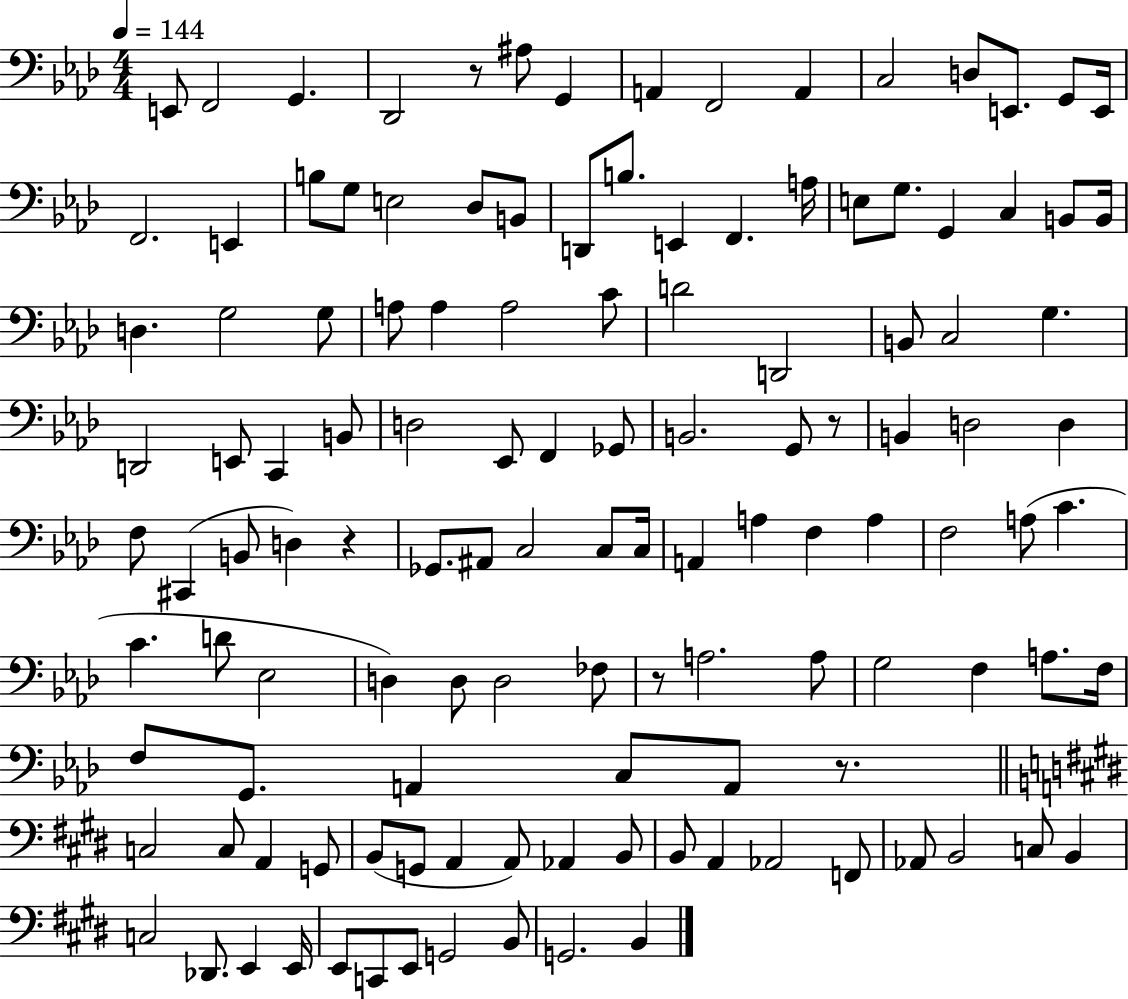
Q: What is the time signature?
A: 4/4